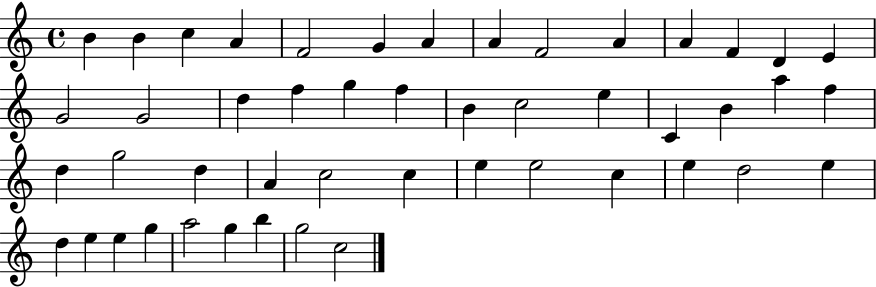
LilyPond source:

{
  \clef treble
  \time 4/4
  \defaultTimeSignature
  \key c \major
  b'4 b'4 c''4 a'4 | f'2 g'4 a'4 | a'4 f'2 a'4 | a'4 f'4 d'4 e'4 | \break g'2 g'2 | d''4 f''4 g''4 f''4 | b'4 c''2 e''4 | c'4 b'4 a''4 f''4 | \break d''4 g''2 d''4 | a'4 c''2 c''4 | e''4 e''2 c''4 | e''4 d''2 e''4 | \break d''4 e''4 e''4 g''4 | a''2 g''4 b''4 | g''2 c''2 | \bar "|."
}